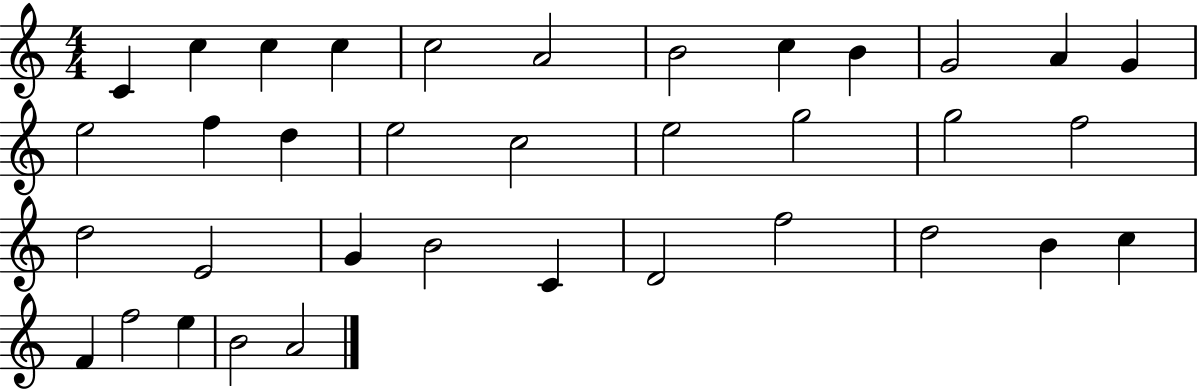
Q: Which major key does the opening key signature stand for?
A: C major